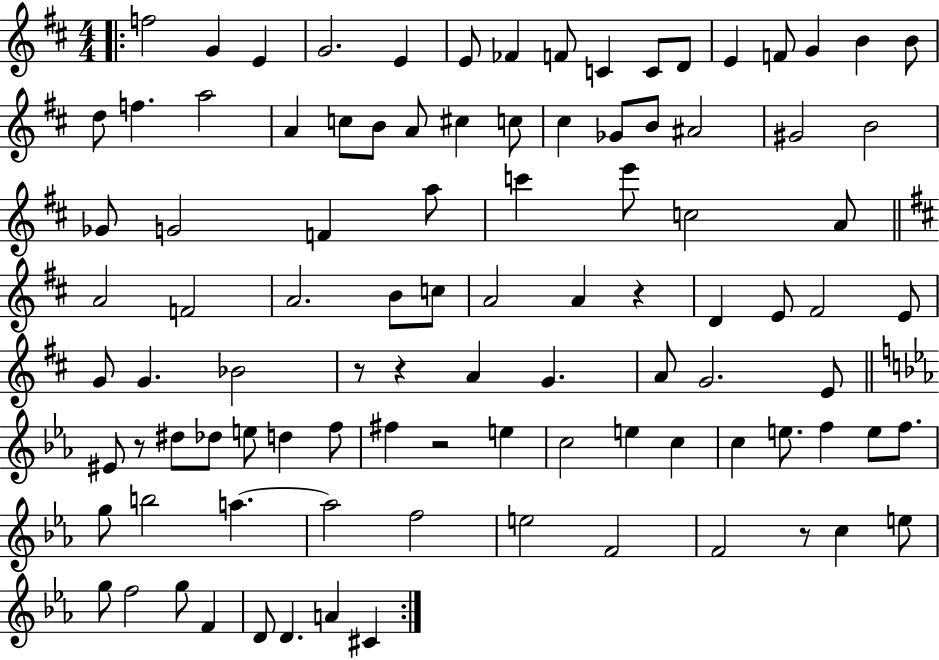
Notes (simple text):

F5/h G4/q E4/q G4/h. E4/q E4/e Fb4/q F4/e C4/q C4/e D4/e E4/q F4/e G4/q B4/q B4/e D5/e F5/q. A5/h A4/q C5/e B4/e A4/e C#5/q C5/e C#5/q Gb4/e B4/e A#4/h G#4/h B4/h Gb4/e G4/h F4/q A5/e C6/q E6/e C5/h A4/e A4/h F4/h A4/h. B4/e C5/e A4/h A4/q R/q D4/q E4/e F#4/h E4/e G4/e G4/q. Bb4/h R/e R/q A4/q G4/q. A4/e G4/h. E4/e E#4/e R/e D#5/e Db5/e E5/e D5/q F5/e F#5/q R/h E5/q C5/h E5/q C5/q C5/q E5/e. F5/q E5/e F5/e. G5/e B5/h A5/q. A5/h F5/h E5/h F4/h F4/h R/e C5/q E5/e G5/e F5/h G5/e F4/q D4/e D4/q. A4/q C#4/q